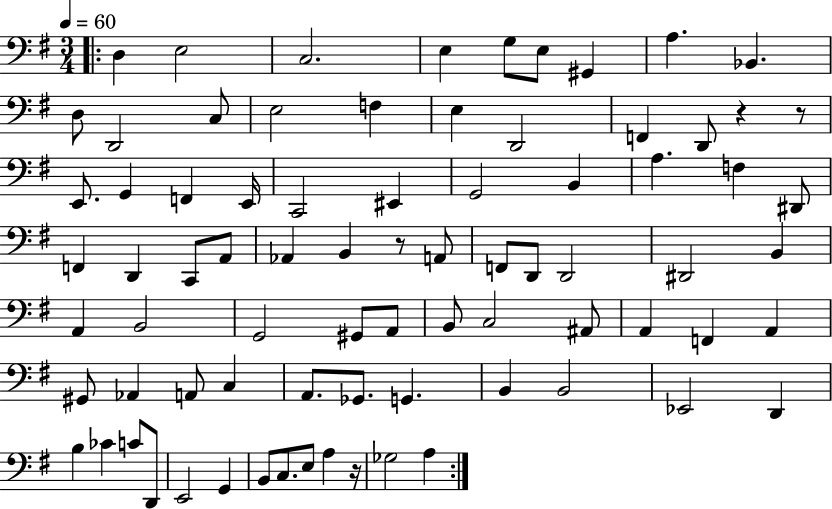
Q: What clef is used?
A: bass